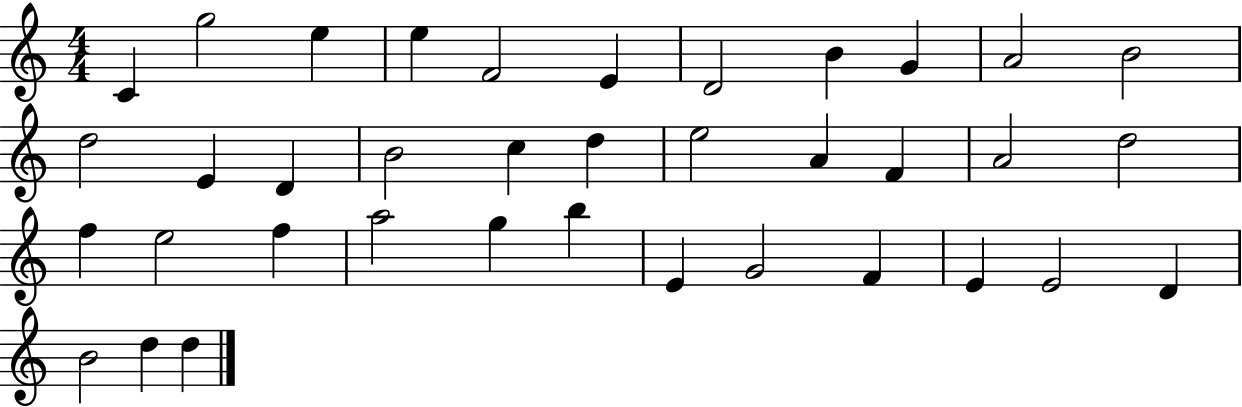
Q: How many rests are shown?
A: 0